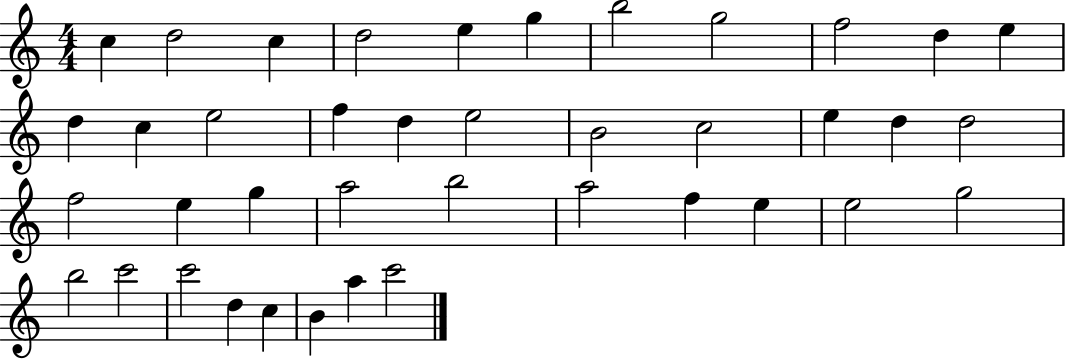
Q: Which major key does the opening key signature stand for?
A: C major